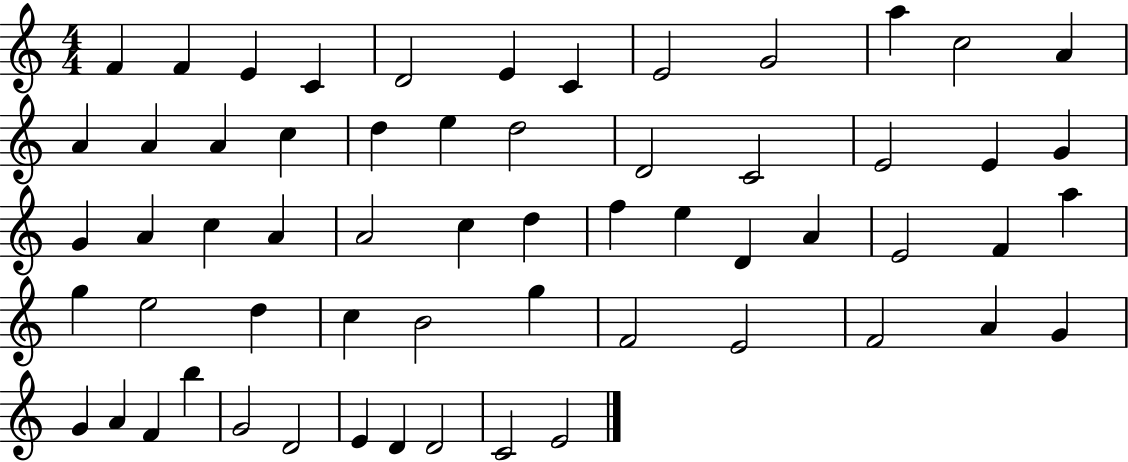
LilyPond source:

{
  \clef treble
  \numericTimeSignature
  \time 4/4
  \key c \major
  f'4 f'4 e'4 c'4 | d'2 e'4 c'4 | e'2 g'2 | a''4 c''2 a'4 | \break a'4 a'4 a'4 c''4 | d''4 e''4 d''2 | d'2 c'2 | e'2 e'4 g'4 | \break g'4 a'4 c''4 a'4 | a'2 c''4 d''4 | f''4 e''4 d'4 a'4 | e'2 f'4 a''4 | \break g''4 e''2 d''4 | c''4 b'2 g''4 | f'2 e'2 | f'2 a'4 g'4 | \break g'4 a'4 f'4 b''4 | g'2 d'2 | e'4 d'4 d'2 | c'2 e'2 | \break \bar "|."
}